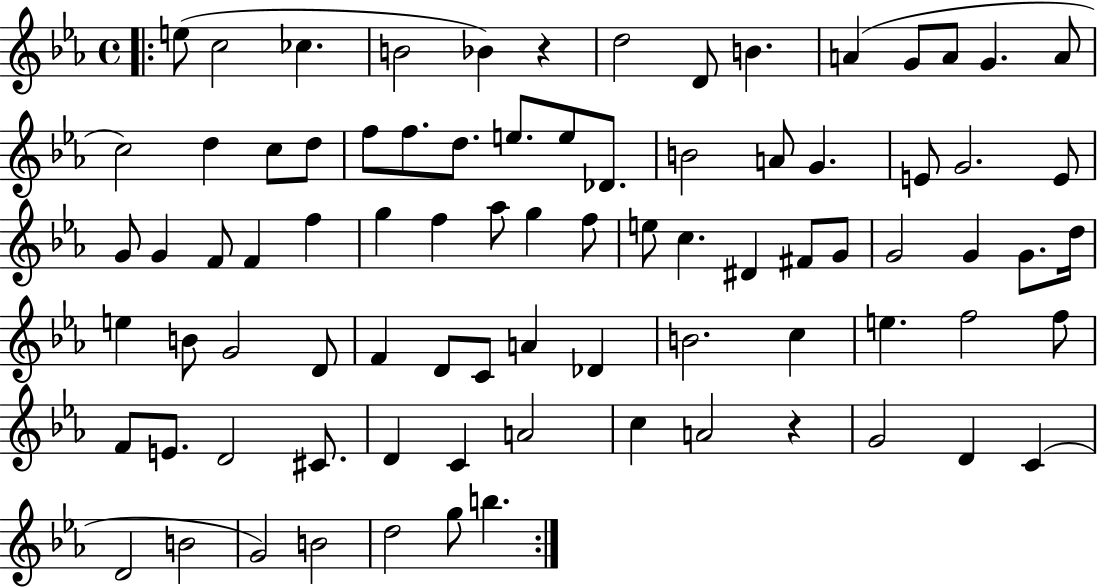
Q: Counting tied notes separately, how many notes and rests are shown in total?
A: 83